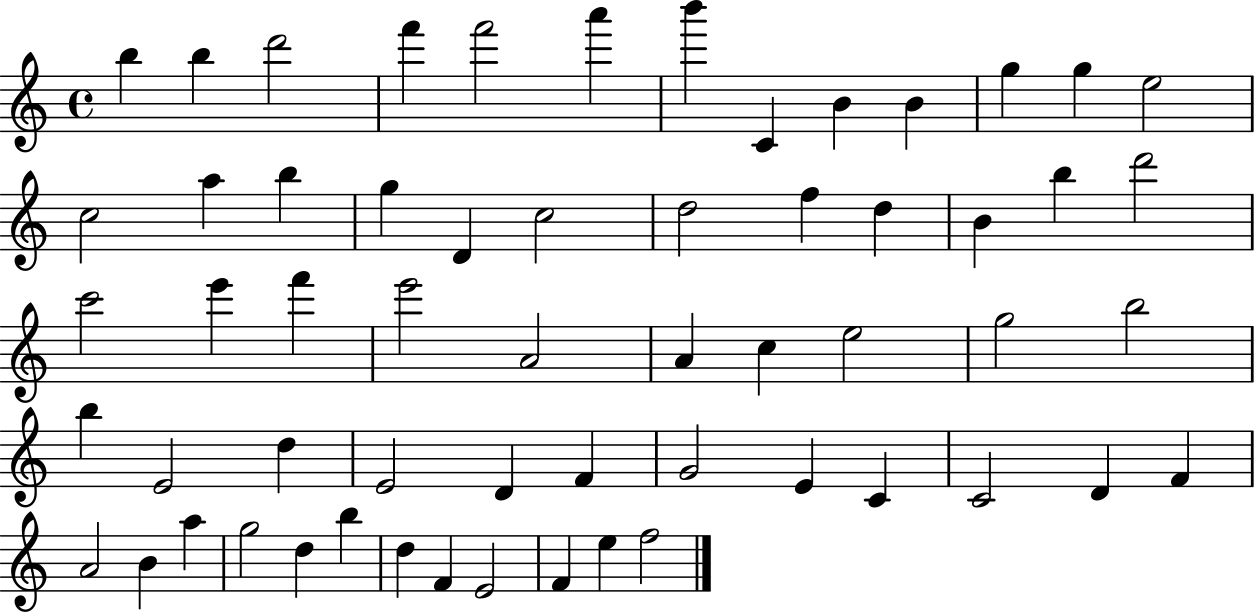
X:1
T:
M:C
L:1/8
K:C
b2 b2 d'4 | f'2 f'4 a'2 | b'2 C2 B2 B2 | g2 g2 e4 |
c4 a2 b2 | g2 D2 c4 | d4 f2 d2 | B2 b2 d'4 |
c'4 e'2 f'2 | e'4 A4 | A2 c2 e4 | g4 b4 |
b2 E4 d2 | E4 D2 F2 | G4 E2 C2 | C4 D2 F2 |
A4 B2 a2 | g4 d2 b2 | d2 F2 E4 | F2 e2 f4 |]